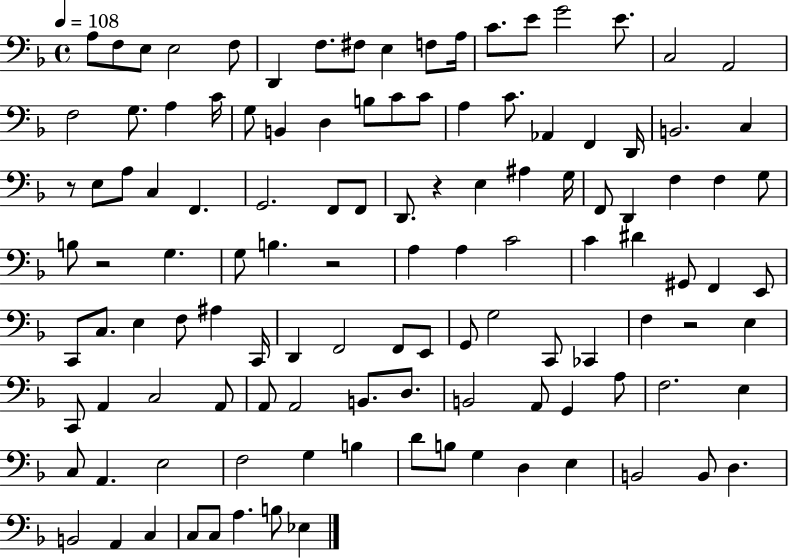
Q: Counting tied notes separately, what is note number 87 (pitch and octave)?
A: B2